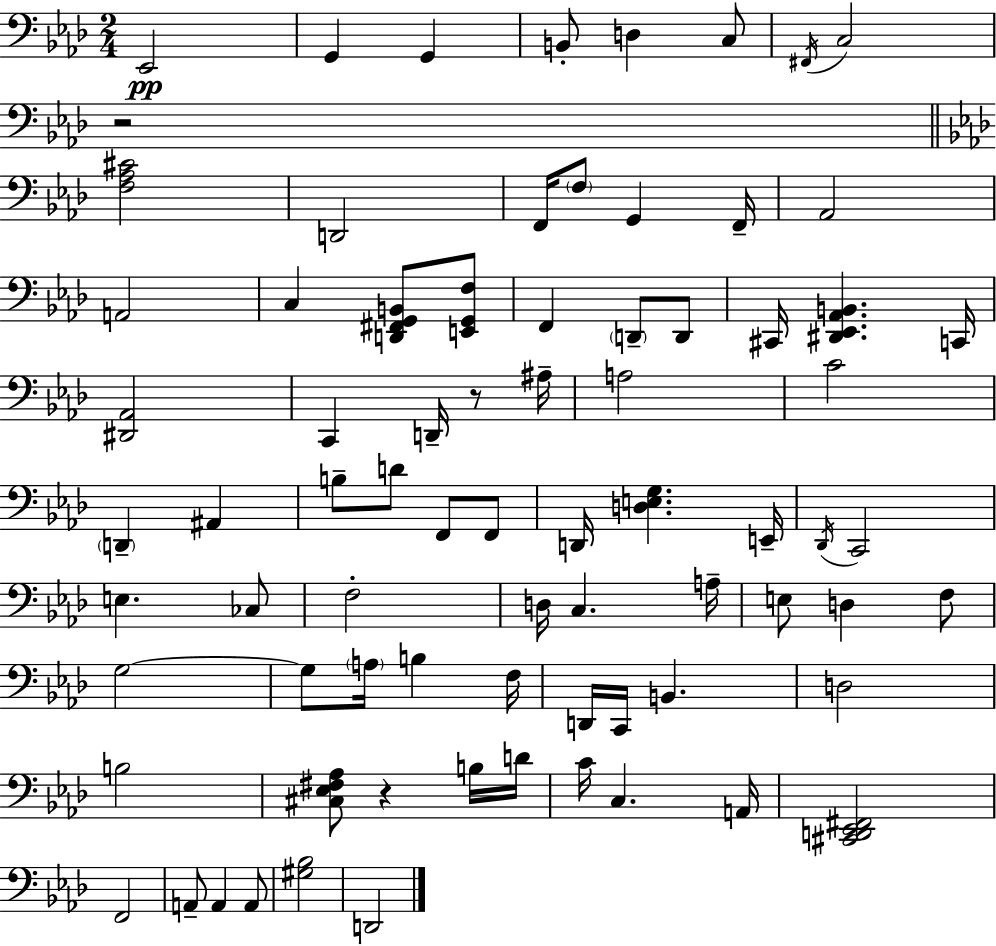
{
  \clef bass
  \numericTimeSignature
  \time 2/4
  \key f \minor
  ees,2\pp | g,4 g,4 | b,8-. d4 c8 | \acciaccatura { fis,16 } c2 | \break r2 | \bar "||" \break \key aes \major <f aes cis'>2 | d,2 | f,16 \parenthesize f8 g,4 f,16-- | aes,2 | \break a,2 | c4 <d, fis, g, b,>8 <e, g, f>8 | f,4 \parenthesize d,8-- d,8 | cis,16 <dis, ees, aes, b,>4. c,16 | \break <dis, aes,>2 | c,4 d,16-- r8 ais16-- | a2 | c'2 | \break \parenthesize d,4-- ais,4 | b8-- d'8 f,8 f,8 | d,16 <d e g>4. e,16-- | \acciaccatura { des,16 } c,2 | \break e4. ces8 | f2-. | d16 c4. a16-- | e8 d4 f8 | \break g2~ | g8 \parenthesize a16 b4 f16 | d,16 c,16 b,4. | d2 | \break b2 | <cis ees fis aes>8 r4 b16 d'16 | c'16 c4. a,16 | <cis, d, ees, fis,>2 | \break f,2 | a,8-- a,4 a,8 | <gis bes>2 | d,2 | \break \bar "|."
}